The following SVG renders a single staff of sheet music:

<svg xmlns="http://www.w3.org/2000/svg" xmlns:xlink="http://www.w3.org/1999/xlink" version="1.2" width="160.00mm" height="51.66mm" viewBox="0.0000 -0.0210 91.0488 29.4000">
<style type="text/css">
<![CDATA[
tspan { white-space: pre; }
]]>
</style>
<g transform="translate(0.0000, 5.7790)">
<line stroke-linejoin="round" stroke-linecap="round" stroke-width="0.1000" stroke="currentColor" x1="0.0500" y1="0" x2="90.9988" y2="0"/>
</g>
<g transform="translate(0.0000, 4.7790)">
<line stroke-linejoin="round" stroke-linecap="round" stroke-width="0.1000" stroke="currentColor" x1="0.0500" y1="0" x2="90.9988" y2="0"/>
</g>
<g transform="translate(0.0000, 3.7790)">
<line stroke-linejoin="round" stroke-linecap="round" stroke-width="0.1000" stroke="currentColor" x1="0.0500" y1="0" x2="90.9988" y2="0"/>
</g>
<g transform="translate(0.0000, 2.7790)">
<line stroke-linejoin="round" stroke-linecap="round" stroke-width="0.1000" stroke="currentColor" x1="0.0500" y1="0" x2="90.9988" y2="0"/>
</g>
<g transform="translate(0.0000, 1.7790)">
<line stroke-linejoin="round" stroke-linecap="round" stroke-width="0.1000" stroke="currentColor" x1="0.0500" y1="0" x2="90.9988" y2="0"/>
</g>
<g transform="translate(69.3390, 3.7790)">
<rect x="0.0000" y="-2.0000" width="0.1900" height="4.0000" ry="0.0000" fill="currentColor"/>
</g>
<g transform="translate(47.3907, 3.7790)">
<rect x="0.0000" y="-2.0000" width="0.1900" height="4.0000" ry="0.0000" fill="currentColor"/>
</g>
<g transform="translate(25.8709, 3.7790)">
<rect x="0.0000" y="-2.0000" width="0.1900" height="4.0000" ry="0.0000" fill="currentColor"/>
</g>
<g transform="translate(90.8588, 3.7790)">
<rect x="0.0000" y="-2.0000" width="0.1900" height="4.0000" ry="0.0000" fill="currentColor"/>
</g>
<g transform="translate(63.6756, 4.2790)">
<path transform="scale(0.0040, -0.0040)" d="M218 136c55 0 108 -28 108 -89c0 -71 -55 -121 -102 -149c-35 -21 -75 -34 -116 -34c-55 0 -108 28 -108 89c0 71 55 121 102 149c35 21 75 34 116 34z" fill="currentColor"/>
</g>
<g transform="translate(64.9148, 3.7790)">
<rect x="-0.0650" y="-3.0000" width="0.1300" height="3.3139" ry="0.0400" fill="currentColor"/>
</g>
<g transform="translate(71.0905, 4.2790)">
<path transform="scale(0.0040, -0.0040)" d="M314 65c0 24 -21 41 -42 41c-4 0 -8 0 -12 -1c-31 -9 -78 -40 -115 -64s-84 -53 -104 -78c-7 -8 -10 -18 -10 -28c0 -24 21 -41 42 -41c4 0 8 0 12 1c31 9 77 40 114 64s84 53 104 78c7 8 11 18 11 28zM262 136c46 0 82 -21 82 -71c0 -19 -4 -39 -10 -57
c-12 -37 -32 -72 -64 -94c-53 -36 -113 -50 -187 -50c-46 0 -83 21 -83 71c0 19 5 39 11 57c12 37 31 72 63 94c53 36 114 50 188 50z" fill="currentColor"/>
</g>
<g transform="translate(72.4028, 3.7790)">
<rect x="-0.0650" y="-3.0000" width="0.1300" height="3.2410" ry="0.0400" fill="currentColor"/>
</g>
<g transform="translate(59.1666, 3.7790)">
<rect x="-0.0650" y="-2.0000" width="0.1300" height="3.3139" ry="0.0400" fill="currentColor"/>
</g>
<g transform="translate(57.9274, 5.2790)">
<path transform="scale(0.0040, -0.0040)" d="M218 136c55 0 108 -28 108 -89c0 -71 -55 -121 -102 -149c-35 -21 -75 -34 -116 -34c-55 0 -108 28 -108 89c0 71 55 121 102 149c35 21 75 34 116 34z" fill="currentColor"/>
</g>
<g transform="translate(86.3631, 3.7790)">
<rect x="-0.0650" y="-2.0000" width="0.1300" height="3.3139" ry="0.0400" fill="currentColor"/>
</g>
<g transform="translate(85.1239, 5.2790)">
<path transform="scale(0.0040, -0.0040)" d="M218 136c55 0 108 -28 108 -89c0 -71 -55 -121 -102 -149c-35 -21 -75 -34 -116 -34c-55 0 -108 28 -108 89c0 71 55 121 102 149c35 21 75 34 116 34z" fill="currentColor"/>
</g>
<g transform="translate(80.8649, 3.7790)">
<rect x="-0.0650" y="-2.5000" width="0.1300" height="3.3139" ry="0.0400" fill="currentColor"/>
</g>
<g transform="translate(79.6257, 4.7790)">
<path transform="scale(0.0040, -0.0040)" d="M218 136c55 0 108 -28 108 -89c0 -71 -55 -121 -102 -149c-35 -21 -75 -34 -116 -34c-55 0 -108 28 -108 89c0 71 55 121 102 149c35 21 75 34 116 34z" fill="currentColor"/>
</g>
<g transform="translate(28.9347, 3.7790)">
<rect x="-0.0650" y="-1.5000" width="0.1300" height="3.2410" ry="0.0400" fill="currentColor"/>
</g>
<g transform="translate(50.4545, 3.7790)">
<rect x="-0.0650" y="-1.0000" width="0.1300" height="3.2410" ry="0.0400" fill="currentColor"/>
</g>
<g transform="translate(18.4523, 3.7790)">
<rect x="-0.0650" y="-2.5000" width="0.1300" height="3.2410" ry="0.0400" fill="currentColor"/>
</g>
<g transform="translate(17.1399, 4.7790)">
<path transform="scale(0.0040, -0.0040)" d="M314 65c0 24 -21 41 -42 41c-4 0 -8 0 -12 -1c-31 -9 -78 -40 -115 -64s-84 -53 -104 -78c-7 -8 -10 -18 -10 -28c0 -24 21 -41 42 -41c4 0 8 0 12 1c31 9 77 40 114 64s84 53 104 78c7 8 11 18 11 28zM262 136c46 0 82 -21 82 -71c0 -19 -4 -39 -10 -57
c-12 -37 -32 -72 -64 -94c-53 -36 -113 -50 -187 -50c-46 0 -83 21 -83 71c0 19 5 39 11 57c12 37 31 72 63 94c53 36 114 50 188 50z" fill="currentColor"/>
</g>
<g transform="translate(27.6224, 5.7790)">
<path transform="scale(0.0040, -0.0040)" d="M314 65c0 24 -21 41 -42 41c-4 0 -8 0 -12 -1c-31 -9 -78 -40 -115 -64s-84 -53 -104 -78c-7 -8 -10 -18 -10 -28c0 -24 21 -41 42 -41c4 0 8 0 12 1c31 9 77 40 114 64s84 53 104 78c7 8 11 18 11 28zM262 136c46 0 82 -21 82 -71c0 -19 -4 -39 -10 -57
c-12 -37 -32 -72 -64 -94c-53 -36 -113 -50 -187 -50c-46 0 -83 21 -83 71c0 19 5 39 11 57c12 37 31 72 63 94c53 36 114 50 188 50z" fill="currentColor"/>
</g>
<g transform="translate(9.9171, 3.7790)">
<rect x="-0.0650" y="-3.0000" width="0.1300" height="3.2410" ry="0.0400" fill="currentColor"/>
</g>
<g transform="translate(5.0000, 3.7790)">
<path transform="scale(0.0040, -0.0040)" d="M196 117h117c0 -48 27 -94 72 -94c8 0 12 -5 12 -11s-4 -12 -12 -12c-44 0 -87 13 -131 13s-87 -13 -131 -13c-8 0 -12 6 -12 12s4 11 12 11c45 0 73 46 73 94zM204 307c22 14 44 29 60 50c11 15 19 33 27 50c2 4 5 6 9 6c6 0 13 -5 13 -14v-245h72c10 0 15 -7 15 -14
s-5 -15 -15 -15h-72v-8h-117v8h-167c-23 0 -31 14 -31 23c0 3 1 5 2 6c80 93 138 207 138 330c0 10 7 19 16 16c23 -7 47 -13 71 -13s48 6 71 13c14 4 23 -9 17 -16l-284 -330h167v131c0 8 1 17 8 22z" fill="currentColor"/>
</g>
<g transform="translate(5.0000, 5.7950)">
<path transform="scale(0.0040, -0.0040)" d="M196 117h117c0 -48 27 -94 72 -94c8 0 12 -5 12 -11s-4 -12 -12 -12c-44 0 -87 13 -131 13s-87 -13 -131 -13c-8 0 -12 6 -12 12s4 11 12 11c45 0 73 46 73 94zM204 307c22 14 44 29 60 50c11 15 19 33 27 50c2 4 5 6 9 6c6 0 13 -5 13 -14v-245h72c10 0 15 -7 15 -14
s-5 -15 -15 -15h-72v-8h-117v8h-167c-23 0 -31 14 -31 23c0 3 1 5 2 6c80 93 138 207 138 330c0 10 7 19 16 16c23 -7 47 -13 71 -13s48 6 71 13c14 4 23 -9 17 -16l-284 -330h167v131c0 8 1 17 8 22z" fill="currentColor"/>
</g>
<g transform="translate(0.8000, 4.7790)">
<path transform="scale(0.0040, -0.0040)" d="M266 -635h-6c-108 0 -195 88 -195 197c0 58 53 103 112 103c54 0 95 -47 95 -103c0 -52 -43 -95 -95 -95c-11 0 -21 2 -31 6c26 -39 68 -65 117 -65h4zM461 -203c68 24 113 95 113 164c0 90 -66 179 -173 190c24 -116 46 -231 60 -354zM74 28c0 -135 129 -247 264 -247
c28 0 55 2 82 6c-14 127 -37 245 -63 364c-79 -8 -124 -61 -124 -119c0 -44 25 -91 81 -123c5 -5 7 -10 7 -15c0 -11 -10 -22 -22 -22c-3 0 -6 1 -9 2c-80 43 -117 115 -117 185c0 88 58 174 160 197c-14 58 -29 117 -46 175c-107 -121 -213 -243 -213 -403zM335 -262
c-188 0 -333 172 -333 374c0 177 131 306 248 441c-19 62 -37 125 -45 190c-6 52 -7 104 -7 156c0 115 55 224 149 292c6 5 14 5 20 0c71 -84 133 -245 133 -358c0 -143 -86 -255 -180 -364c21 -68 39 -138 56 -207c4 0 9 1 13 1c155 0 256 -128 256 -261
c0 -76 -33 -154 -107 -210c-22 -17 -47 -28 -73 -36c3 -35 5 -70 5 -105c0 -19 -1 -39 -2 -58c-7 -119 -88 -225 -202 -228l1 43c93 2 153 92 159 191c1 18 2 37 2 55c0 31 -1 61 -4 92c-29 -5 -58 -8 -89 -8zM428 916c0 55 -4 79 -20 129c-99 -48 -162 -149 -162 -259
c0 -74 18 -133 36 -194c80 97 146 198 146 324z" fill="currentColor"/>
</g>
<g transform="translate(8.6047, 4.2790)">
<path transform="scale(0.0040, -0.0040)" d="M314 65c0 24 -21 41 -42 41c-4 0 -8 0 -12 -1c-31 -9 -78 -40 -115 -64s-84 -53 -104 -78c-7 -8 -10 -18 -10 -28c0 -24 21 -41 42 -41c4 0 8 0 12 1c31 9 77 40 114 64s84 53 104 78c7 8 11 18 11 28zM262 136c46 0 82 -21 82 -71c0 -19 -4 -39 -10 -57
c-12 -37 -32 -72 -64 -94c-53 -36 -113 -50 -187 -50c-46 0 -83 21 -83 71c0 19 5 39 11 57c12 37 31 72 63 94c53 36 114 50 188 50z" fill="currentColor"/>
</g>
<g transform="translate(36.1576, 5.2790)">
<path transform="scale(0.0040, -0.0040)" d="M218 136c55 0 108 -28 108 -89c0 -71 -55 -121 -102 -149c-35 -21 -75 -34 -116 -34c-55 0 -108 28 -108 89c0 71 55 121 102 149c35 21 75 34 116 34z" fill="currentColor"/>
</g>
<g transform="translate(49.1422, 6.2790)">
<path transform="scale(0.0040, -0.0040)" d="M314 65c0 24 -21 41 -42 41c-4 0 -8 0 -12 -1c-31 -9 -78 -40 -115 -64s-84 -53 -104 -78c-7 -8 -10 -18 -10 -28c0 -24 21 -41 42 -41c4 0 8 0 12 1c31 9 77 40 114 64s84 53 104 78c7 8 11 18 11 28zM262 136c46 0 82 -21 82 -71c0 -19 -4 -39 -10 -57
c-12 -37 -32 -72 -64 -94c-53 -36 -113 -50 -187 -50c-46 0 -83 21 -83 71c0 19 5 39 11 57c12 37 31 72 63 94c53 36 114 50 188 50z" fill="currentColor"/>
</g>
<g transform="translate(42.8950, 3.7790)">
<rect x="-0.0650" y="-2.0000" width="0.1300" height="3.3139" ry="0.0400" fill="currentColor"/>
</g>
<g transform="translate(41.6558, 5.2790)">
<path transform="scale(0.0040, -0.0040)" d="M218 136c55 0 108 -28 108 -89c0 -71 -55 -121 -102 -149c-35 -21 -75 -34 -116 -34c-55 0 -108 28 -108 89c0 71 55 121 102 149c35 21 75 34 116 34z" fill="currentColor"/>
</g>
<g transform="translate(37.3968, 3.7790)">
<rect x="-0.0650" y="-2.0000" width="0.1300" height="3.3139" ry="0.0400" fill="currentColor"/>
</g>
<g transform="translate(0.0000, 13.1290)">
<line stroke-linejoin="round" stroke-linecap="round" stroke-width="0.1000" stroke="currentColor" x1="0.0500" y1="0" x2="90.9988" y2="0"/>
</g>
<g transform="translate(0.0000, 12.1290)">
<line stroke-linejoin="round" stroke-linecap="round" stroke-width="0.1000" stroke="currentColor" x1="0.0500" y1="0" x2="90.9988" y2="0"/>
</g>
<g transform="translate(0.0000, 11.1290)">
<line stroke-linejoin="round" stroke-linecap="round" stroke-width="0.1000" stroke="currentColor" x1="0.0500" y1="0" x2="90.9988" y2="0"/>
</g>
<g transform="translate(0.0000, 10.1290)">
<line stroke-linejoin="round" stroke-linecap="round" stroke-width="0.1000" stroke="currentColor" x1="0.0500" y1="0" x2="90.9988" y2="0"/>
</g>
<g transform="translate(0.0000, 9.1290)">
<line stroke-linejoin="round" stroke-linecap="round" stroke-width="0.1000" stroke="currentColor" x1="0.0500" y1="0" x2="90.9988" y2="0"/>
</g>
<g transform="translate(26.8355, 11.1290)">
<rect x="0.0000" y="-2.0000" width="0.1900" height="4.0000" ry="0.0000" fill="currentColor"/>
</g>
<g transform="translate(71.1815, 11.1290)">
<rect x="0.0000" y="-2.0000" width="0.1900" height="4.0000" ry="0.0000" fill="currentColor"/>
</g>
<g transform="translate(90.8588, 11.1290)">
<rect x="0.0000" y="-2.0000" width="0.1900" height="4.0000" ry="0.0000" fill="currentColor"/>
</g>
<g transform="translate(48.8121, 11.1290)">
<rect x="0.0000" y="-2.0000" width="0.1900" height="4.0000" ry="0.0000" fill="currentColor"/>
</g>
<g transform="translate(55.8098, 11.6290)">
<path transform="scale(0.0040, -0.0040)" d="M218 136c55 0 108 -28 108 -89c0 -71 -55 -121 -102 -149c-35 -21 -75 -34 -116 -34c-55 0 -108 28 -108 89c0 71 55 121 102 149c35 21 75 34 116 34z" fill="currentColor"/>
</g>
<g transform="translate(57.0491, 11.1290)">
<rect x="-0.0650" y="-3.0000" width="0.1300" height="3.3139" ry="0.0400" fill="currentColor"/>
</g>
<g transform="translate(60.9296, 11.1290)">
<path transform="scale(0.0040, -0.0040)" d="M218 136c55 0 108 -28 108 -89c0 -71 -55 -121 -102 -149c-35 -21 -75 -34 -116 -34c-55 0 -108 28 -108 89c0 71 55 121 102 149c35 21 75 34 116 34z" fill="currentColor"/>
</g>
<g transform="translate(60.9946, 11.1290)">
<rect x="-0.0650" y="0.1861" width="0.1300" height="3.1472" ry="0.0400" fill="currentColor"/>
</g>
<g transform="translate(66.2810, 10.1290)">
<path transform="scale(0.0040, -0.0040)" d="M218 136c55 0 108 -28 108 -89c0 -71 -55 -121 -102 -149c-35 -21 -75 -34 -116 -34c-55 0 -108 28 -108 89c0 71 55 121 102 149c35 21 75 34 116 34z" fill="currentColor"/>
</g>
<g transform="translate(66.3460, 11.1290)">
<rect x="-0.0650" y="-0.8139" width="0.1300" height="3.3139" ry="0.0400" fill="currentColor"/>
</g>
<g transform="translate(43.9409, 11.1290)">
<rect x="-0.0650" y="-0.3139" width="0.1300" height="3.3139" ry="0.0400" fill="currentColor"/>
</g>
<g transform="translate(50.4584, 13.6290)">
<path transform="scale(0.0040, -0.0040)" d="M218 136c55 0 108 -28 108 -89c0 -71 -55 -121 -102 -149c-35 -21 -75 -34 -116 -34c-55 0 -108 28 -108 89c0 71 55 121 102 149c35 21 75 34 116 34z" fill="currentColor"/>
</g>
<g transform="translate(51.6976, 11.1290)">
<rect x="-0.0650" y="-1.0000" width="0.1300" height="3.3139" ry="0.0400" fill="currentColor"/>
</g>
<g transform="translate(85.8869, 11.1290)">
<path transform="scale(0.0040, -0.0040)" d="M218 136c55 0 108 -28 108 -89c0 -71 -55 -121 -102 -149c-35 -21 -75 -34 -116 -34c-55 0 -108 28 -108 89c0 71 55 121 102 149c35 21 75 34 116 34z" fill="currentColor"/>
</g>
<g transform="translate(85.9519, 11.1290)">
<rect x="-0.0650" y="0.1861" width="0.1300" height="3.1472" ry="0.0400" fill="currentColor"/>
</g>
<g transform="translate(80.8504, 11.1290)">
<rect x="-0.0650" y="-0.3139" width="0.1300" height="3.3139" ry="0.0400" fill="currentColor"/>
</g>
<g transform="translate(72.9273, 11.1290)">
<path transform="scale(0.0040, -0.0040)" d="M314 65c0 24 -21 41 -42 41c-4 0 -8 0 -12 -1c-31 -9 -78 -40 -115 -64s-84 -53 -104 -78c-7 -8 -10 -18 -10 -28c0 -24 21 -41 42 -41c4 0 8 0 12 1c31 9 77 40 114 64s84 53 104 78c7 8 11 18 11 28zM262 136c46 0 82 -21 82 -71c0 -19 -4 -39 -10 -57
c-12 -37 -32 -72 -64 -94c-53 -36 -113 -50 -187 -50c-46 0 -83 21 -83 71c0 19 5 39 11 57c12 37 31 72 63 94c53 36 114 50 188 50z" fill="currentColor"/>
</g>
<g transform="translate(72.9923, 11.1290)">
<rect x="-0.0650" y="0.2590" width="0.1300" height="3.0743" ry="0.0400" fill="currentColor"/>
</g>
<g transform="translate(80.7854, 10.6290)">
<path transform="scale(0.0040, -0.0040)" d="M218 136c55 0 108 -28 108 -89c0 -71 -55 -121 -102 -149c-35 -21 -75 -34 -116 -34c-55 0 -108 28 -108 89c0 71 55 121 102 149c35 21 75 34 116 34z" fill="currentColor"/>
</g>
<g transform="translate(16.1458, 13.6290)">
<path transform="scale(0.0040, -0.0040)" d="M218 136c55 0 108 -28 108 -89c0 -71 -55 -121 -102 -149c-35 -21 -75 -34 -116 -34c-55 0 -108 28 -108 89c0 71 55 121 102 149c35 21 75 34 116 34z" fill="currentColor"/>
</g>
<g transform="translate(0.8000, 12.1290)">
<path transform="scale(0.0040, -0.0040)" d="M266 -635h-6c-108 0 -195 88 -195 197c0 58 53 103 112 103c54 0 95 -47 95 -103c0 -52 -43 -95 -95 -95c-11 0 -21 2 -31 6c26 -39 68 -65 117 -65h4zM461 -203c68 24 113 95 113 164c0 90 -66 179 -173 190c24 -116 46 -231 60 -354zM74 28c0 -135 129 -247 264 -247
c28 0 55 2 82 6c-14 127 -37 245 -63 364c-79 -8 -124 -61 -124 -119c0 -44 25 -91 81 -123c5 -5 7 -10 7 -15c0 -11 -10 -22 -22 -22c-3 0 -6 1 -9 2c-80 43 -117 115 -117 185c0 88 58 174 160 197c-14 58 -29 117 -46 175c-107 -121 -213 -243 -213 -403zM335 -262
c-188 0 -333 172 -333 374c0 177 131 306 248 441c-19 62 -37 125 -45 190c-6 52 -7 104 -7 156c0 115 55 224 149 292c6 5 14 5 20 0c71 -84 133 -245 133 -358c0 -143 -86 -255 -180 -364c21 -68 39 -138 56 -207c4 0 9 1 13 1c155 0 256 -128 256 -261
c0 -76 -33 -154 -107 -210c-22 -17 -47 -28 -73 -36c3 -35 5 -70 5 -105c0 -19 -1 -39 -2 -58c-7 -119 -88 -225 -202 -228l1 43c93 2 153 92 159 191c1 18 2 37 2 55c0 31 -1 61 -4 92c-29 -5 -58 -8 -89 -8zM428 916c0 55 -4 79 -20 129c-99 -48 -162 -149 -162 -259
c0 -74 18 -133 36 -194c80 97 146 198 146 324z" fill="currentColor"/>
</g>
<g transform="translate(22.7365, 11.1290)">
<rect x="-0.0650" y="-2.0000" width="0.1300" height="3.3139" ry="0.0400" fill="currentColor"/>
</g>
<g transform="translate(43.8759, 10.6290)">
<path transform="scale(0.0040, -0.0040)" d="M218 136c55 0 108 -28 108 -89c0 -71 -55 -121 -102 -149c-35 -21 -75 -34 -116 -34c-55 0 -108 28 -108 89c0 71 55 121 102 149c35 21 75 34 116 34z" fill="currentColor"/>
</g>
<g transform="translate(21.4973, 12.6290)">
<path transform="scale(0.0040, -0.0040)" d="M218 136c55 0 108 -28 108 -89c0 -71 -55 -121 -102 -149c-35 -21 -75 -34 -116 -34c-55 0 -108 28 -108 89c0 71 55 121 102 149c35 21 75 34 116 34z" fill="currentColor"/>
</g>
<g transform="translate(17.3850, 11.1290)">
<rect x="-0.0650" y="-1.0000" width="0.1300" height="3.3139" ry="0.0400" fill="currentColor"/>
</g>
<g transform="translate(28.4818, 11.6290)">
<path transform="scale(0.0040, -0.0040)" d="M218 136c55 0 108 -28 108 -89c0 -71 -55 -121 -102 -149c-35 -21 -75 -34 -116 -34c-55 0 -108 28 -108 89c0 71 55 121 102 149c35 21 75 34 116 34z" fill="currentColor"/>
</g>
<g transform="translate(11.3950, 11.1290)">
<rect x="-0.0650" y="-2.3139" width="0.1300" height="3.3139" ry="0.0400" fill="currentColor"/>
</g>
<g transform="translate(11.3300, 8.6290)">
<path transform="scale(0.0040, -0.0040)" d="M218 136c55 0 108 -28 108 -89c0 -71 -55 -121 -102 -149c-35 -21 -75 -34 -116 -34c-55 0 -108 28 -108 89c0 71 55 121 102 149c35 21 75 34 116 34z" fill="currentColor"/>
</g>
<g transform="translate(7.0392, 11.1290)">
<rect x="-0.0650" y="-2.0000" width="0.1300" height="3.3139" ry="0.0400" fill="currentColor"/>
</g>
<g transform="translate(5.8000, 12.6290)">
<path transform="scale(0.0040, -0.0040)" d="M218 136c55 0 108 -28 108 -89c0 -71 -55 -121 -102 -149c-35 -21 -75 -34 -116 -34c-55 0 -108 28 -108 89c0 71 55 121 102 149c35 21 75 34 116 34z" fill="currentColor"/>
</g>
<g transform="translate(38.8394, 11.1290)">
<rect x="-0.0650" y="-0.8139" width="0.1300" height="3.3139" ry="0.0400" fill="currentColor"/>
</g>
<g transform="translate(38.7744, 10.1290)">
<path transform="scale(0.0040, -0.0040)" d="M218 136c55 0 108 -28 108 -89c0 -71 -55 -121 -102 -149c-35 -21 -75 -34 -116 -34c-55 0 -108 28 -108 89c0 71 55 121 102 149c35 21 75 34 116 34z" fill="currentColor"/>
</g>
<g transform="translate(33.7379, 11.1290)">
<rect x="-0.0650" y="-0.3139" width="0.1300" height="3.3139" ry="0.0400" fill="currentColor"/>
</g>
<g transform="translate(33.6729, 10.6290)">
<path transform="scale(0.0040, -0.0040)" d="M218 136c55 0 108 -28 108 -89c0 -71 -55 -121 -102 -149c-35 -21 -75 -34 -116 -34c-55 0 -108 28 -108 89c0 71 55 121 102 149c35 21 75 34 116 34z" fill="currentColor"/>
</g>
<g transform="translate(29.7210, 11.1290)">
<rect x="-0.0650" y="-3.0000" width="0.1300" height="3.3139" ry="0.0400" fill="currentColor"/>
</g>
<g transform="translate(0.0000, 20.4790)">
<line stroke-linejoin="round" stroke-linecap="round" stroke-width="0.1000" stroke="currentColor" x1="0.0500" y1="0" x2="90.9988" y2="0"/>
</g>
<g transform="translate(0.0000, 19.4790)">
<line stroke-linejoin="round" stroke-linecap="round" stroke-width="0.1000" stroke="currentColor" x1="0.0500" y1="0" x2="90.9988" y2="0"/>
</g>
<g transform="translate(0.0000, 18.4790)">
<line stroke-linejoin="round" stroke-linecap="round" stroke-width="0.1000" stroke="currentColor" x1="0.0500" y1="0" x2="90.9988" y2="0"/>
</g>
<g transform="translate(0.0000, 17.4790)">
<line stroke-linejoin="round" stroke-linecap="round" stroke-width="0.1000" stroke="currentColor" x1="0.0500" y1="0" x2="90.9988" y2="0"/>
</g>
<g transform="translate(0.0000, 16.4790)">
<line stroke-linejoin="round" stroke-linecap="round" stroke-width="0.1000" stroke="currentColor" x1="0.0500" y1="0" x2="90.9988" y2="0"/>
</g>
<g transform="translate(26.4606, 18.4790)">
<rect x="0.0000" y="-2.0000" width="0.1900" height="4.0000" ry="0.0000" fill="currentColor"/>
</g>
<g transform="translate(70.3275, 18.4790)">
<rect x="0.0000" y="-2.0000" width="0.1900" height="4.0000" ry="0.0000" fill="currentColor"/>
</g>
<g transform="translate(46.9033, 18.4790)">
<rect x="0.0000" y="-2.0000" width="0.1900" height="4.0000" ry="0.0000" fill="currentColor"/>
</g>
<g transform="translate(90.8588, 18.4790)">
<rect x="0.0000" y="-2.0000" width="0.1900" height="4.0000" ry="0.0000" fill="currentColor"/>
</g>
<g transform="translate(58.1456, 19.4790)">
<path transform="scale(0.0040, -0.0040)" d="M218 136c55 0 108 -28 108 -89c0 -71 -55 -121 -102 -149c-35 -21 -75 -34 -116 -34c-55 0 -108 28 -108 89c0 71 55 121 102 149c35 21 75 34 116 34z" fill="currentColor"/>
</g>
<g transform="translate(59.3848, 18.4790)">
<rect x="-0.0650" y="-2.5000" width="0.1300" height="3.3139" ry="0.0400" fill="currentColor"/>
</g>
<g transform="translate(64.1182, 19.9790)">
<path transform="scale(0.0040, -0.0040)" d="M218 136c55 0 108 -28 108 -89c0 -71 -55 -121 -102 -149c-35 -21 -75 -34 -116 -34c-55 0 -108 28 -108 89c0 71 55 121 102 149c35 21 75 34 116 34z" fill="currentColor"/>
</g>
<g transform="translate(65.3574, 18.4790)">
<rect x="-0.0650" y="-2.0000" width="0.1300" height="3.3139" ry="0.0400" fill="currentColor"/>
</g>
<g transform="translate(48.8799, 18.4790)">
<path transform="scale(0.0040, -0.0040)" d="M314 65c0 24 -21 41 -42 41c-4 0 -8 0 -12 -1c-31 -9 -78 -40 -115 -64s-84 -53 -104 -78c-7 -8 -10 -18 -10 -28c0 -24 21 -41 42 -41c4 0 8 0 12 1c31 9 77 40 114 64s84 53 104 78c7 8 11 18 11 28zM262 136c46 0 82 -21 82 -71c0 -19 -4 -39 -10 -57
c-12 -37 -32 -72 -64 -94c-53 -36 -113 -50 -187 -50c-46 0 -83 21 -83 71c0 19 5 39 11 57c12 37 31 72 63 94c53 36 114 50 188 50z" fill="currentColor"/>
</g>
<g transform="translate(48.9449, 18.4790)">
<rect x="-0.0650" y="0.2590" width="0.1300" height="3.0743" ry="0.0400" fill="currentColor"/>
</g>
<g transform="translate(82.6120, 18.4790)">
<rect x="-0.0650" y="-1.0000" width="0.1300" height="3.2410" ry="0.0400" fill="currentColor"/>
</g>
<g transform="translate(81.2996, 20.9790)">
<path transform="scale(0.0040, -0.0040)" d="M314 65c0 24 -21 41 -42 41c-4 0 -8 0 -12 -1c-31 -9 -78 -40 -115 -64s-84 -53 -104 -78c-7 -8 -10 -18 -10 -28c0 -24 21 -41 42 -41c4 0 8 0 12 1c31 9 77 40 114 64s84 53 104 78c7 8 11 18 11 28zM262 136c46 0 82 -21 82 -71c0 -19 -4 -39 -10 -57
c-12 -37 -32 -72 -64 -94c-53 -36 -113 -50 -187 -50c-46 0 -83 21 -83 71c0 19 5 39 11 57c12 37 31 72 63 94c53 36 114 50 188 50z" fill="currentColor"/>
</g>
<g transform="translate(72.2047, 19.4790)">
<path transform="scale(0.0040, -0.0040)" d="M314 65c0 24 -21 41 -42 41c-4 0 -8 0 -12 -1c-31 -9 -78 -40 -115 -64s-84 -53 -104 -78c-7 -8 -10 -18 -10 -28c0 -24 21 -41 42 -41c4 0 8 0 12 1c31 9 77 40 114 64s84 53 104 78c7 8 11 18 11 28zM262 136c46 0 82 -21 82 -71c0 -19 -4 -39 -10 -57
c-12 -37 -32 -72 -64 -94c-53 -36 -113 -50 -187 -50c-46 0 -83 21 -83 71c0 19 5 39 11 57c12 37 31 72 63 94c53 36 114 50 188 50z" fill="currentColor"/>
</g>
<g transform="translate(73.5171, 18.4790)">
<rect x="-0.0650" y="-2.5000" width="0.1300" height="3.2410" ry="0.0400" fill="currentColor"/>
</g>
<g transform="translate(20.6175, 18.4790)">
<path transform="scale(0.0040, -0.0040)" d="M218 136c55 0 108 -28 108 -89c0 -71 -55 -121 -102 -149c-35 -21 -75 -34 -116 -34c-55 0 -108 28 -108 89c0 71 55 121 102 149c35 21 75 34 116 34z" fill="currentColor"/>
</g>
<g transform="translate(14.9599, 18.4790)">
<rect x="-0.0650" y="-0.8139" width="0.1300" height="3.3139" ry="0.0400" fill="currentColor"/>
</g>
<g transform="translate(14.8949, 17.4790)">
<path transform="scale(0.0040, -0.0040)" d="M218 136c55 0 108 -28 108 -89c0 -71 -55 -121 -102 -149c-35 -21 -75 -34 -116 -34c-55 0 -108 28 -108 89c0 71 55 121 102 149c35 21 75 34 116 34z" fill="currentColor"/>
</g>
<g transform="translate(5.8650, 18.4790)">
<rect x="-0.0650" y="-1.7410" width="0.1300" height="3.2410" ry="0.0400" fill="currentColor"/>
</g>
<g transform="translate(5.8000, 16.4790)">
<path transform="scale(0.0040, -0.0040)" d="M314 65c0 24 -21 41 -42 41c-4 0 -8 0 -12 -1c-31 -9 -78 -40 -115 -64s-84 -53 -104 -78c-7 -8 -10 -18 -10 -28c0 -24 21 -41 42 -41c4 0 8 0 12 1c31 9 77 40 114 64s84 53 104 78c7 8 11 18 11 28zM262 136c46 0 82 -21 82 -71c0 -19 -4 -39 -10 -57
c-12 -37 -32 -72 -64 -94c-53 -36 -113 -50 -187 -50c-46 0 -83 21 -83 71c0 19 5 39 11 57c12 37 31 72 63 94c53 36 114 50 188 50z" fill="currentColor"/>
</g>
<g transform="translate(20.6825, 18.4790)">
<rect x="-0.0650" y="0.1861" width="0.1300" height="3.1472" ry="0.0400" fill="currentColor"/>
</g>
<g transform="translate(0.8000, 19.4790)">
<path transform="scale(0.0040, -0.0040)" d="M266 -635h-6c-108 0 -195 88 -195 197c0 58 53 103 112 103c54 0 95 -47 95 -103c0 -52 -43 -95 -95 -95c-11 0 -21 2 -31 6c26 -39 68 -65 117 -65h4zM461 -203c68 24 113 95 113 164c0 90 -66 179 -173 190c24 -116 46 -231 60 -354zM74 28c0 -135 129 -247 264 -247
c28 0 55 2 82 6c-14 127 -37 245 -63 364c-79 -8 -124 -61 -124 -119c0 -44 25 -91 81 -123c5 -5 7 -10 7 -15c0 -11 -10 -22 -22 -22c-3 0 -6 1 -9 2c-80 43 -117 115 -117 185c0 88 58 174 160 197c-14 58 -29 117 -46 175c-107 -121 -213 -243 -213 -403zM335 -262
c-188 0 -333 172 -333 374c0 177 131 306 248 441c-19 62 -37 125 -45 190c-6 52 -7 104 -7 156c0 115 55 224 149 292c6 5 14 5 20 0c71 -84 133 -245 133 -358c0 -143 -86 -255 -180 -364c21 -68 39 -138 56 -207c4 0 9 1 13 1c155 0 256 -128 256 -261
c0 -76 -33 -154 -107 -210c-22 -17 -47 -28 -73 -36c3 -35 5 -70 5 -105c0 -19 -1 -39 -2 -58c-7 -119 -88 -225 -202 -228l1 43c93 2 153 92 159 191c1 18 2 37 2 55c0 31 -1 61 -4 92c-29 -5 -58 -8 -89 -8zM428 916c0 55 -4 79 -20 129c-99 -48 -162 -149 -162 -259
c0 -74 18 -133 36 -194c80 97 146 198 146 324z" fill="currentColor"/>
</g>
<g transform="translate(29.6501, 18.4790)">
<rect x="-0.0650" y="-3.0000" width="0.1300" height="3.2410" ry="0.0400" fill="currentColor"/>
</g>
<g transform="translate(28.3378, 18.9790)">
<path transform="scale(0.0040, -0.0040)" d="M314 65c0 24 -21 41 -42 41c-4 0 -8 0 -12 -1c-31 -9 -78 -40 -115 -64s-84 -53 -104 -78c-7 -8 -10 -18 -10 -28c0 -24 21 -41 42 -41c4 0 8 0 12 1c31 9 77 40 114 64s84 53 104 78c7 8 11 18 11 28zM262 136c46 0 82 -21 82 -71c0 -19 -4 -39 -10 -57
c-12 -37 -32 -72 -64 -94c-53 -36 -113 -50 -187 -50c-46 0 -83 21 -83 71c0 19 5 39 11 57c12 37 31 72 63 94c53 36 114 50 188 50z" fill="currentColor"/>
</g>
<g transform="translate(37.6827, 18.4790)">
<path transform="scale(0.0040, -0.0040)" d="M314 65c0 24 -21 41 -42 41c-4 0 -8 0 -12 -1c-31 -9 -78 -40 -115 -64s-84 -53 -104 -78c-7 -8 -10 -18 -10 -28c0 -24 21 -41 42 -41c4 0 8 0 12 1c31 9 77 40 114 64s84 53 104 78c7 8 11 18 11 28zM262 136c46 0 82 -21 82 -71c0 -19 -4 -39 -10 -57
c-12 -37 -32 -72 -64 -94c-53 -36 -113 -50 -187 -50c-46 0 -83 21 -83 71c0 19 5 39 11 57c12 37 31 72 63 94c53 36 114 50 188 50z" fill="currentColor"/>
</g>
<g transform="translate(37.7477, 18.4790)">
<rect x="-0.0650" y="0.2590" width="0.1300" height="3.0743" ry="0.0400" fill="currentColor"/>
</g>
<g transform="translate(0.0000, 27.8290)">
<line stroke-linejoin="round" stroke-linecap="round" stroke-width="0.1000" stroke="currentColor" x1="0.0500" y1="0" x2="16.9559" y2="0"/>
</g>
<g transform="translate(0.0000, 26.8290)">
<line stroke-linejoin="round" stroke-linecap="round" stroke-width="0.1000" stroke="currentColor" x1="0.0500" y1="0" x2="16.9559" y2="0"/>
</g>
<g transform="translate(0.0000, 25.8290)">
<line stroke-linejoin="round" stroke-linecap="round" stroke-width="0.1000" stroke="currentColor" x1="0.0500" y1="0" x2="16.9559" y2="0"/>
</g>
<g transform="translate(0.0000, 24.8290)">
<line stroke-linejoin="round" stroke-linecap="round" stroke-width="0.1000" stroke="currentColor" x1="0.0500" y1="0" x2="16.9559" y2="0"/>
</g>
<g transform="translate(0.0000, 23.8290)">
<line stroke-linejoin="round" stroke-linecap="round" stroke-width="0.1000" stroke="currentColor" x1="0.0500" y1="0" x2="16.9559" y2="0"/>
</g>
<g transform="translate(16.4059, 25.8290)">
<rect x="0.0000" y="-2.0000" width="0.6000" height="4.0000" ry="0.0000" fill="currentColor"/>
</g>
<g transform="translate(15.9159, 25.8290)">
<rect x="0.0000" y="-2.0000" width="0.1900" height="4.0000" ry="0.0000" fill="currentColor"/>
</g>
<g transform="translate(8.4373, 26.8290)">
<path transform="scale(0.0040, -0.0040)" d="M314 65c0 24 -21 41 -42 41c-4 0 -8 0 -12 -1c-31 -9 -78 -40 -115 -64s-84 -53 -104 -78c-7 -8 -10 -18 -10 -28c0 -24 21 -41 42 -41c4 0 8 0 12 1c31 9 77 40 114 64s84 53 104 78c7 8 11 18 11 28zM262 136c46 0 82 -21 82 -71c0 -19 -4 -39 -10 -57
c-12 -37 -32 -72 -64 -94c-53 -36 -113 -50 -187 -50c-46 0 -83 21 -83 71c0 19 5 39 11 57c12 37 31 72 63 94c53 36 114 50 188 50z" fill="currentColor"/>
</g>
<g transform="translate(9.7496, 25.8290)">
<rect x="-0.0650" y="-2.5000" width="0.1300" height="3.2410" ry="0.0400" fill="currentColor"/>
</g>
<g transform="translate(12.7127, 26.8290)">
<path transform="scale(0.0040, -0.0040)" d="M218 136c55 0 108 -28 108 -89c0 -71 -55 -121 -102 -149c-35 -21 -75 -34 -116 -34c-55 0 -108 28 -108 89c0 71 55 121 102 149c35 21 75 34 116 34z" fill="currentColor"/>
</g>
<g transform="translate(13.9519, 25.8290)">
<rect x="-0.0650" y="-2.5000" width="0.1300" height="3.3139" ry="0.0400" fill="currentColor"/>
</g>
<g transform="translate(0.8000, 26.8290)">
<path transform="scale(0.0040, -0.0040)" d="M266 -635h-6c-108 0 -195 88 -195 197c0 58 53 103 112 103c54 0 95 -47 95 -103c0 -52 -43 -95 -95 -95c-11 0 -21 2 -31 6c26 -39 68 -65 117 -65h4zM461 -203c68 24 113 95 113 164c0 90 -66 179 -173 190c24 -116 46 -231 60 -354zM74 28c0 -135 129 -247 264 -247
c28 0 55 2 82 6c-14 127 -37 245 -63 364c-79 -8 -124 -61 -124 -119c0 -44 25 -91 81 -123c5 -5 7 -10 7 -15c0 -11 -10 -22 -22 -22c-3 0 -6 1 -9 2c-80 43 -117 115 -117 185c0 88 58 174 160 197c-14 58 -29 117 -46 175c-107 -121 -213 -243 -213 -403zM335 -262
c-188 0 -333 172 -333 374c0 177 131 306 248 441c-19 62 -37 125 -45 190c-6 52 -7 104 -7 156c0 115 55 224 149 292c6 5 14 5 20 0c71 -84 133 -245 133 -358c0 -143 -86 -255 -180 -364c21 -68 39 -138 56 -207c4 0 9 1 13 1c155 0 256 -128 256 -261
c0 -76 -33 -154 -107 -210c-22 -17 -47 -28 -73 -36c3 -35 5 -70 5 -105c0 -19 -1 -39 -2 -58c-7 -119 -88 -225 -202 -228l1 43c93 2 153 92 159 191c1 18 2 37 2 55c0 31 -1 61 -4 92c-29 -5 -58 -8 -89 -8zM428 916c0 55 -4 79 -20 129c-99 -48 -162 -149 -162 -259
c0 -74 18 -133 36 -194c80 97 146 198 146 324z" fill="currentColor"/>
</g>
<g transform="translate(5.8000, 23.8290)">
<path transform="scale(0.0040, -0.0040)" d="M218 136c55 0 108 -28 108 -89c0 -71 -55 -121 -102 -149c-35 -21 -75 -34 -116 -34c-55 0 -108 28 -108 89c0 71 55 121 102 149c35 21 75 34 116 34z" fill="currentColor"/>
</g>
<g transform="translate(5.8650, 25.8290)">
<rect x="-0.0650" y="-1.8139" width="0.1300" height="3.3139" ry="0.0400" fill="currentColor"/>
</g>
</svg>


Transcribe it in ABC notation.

X:1
T:
M:4/4
L:1/8
K:C
A4 G4 | E4 F2 F2 | D4 F2 A2 | A4 G2 F2 |
F2 g2 D2 F2 | A2 c2 d2 c2 | D2 A2 B2 d2 | B4 c2 B2 |
f4 d2 B2 | A4 B4 | B4 G2 F2 | G4 D4 |
f2 G4 G2 |]